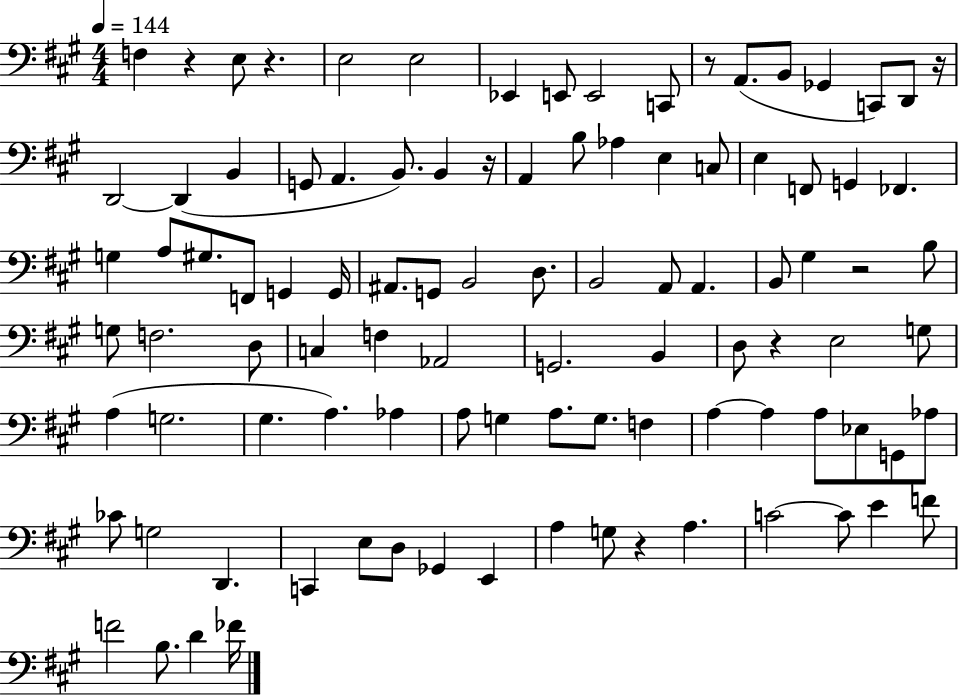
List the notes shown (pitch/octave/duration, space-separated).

F3/q R/q E3/e R/q. E3/h E3/h Eb2/q E2/e E2/h C2/e R/e A2/e. B2/e Gb2/q C2/e D2/e R/s D2/h D2/q B2/q G2/e A2/q. B2/e. B2/q R/s A2/q B3/e Ab3/q E3/q C3/e E3/q F2/e G2/q Fb2/q. G3/q A3/e G#3/e. F2/e G2/q G2/s A#2/e. G2/e B2/h D3/e. B2/h A2/e A2/q. B2/e G#3/q R/h B3/e G3/e F3/h. D3/e C3/q F3/q Ab2/h G2/h. B2/q D3/e R/q E3/h G3/e A3/q G3/h. G#3/q. A3/q. Ab3/q A3/e G3/q A3/e. G3/e. F3/q A3/q A3/q A3/e Eb3/e G2/e Ab3/e Cb4/e G3/h D2/q. C2/q E3/e D3/e Gb2/q E2/q A3/q G3/e R/q A3/q. C4/h C4/e E4/q F4/e F4/h B3/e. D4/q Fb4/s